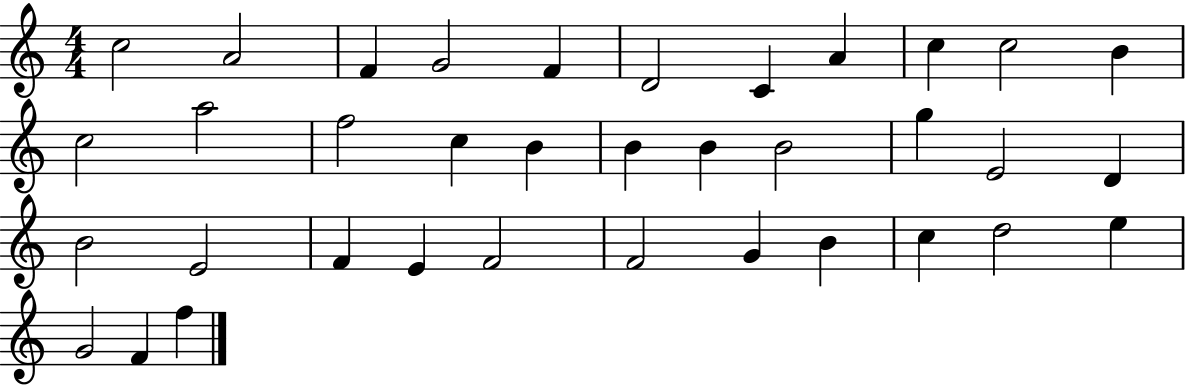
X:1
T:
M:4/4
L:1/8
K:C
c4 A4 | F2 G4 F2 | D4 C2 A2 | c2 c4 B2 |
c4 a4 | f4 c2 B2 | B2 B2 B4 | g2 E4 D2 |
B4 E4 | F2 E2 F4 | F4 G2 B2 | c2 d4 e2 |
G4 F2 f2 |]